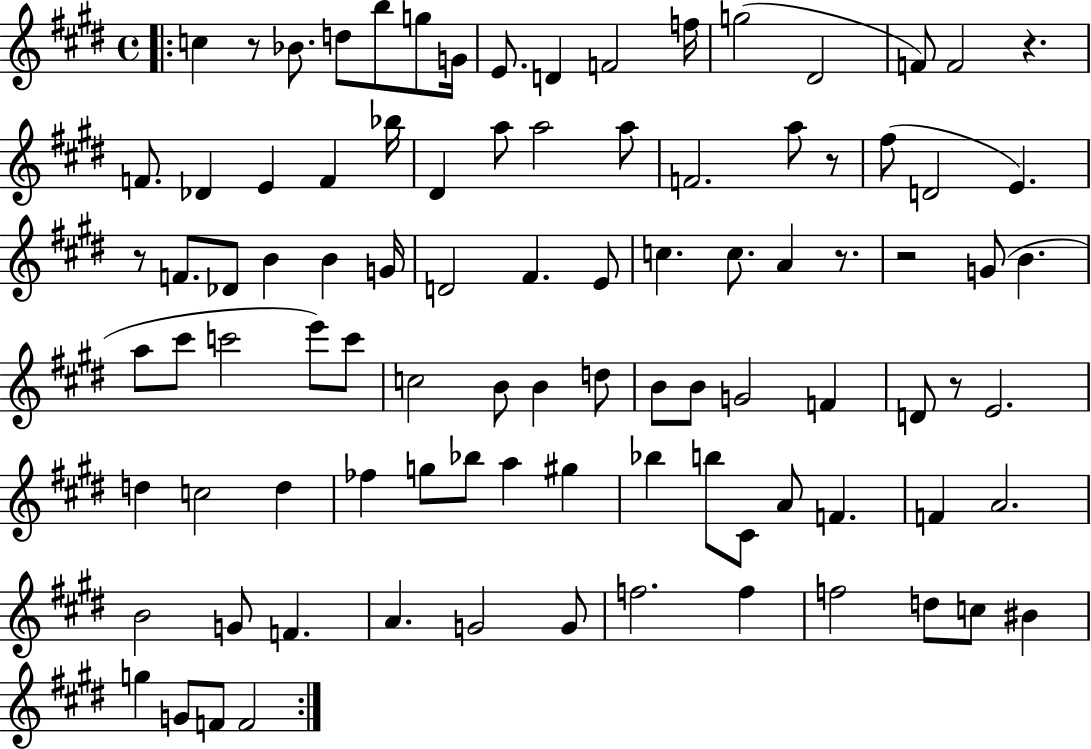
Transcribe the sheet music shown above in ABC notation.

X:1
T:
M:C
L:1/8
K:E
|: =c2 z _B3/2 =d =b =g =G/2 | E3/2 =D2 =F4 =f/2 | (=g4 D4 | =F) =F4 z3 |
=F3/2 _D2 E2 =F2 _b/2 | D2 a a4 a | =F6 a z | (f =D4 E3) |
z =F3/2 _D B2 B2 =G/2 | =D4 F3 E | =c3 =c3/2 A2 z3/2 | z4 (=G B3 |
a c' =c'4 e') =c' | =c4 B B2 =d | B B =G4 =F2 | =D z E6 |
=d2 =c4 =d2 | _f2 =g _b a2 ^g2 | _b2 =b C A =F3 | =F2 A6 |
B4 =G =F3 | A3 =G4 =G | =f6 =f2 | =f4 =d =c ^B2 |
=g2 =G =F =F4 :|